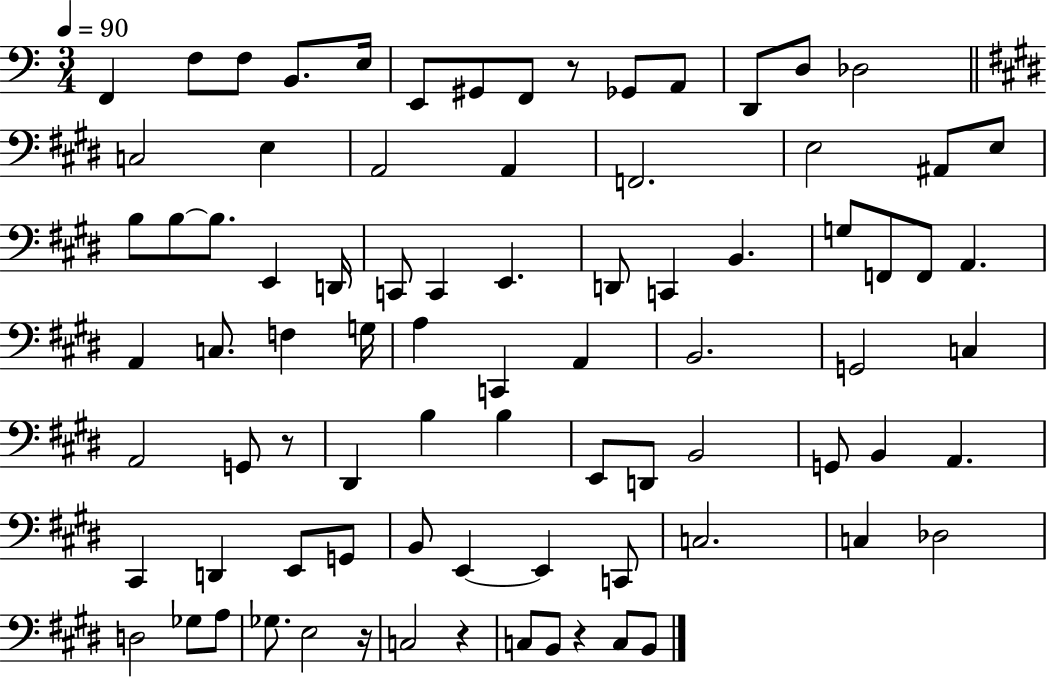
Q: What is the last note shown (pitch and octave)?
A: B2